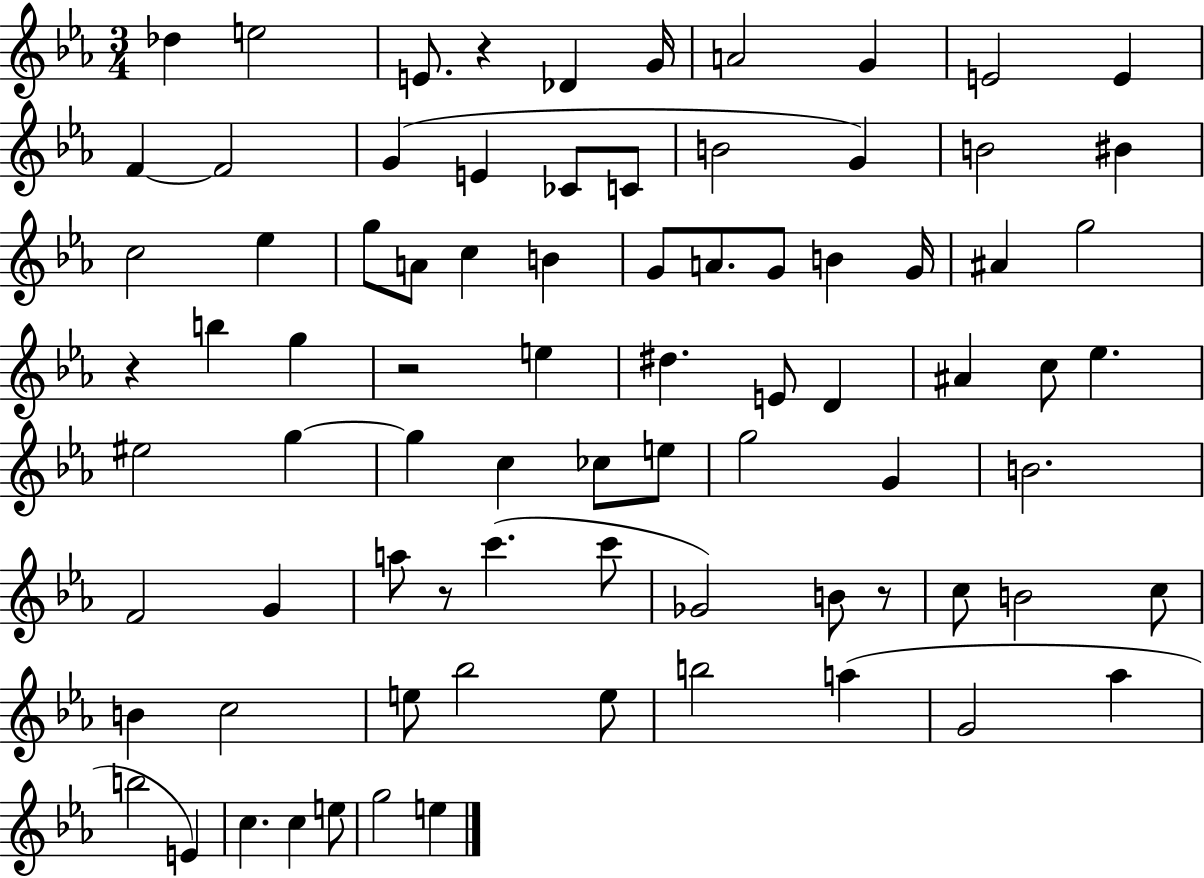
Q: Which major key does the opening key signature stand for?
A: Eb major